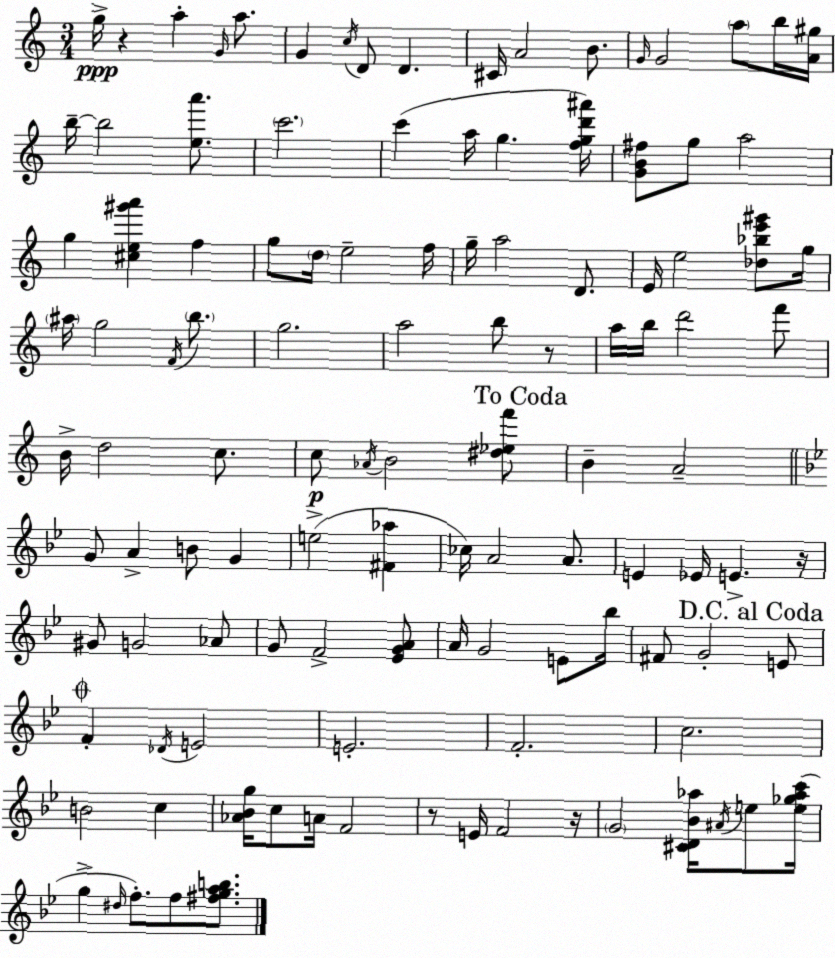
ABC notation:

X:1
T:
M:3/4
L:1/8
K:Am
!ppp!!accent!g/2 z2 .a2 {G/2} a3/2 | G2 {/c/2} D D3 | ^C/2 A4 B3/2 | {G/2} G4 a b/2 [A^g]/2 |
!tenuto!b/2- b4 [ea']3/2 | c'6 | (c'2 a/2 g3 [fgd'^a']/2) | [GB^f] g a4 |
g2 [^ce^g'a']2 f2 | g d/2 !tenuto!e4 f/2 | !tenuto!g/2 a4 D3/2 | E/2 e4 [_d_be'^g'] =g/2 |
^a/2 g4 {/F/2} b3/2 | g6 | a4 b z | a/2 b/2 d'4 f' |
!accent!B/2 d4 c3/2 | !p!c {/_A/2} B4 [^d_ef'] "^To Coda"| !tenuto!B2 !tenuto!A4 ||
K:Gm
G !accent!A2 =B G2 | (!accent!=e4 [^F_a]2 | _c/2) A4 A3/2 | =E2 _E/2 !accent!=E3 z/2 |
^G =G4 _A | G !accent!F4 [EGA] | A/2 G4 =E b/2 | ^F .G4 =E "^D.C. al Coda"|
!coda!.F2 {/_D/2} =E4 | .=E6 | .F6 | c6 |
=B4 c2 | [_ABg]/2 c =A/2 F4 | z =E/2 F4 z/2 | G4 [^CDB_a]/2 {/^A/2} =e ([=e_g_a=c']/2 |
!accent!g2 {^d/2} .f3/2) f [^fga=b]3/2 |]